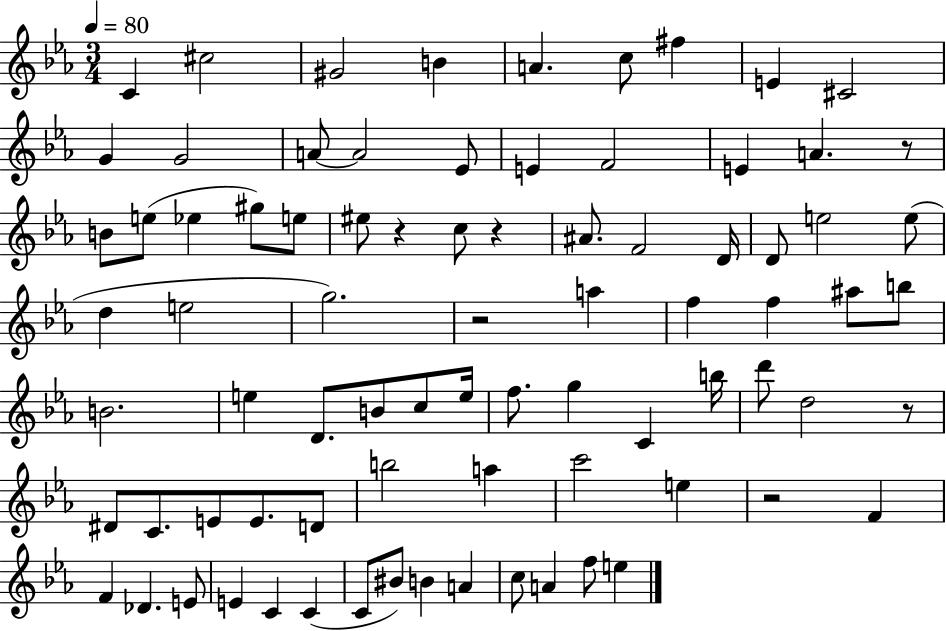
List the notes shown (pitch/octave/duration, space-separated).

C4/q C#5/h G#4/h B4/q A4/q. C5/e F#5/q E4/q C#4/h G4/q G4/h A4/e A4/h Eb4/e E4/q F4/h E4/q A4/q. R/e B4/e E5/e Eb5/q G#5/e E5/e E#5/e R/q C5/e R/q A#4/e. F4/h D4/s D4/e E5/h E5/e D5/q E5/h G5/h. R/h A5/q F5/q F5/q A#5/e B5/e B4/h. E5/q D4/e. B4/e C5/e E5/s F5/e. G5/q C4/q B5/s D6/e D5/h R/e D#4/e C4/e. E4/e E4/e. D4/e B5/h A5/q C6/h E5/q R/h F4/q F4/q Db4/q. E4/e E4/q C4/q C4/q C4/e B#4/e B4/q A4/q C5/e A4/q F5/e E5/q